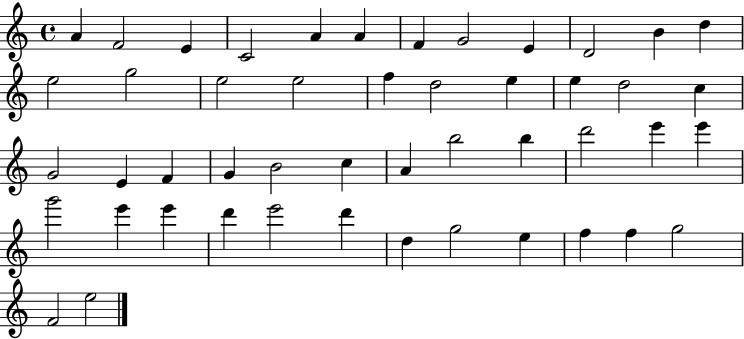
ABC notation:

X:1
T:
M:C
L:1/8
K:C
A2 F4 E2 | C4 A2 A2 | F2 G4 E2 | D4 B2 d2 |
e4 g4 | e4 e4 | f2 d4 e2 | e2 d4 c2 |
G4 E2 F2 | G2 B4 c2 | A2 b4 b2 | d'4 e'2 e'2 |
g'4 e'2 e'2 | d'2 e'4 d'2 | d2 g4 e2 | f2 f2 g4 |
F4 e4 |]